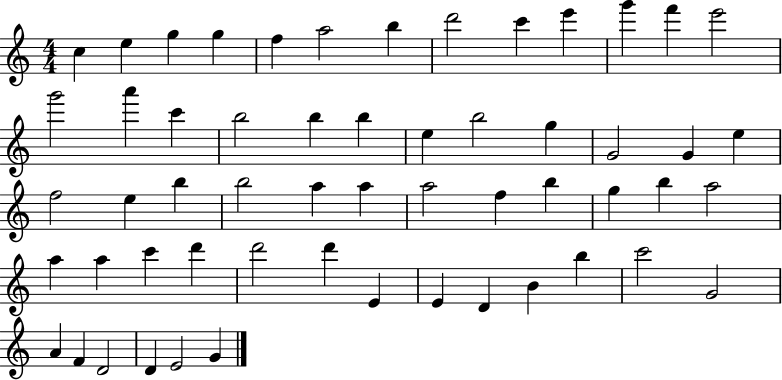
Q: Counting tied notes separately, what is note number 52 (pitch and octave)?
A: F4